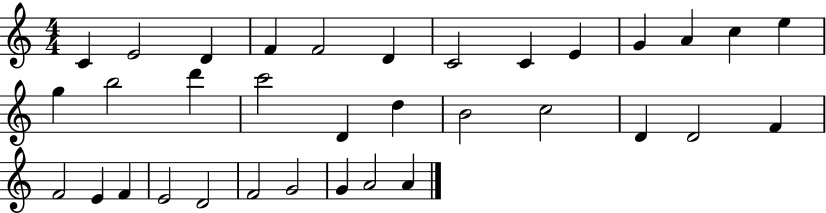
X:1
T:
M:4/4
L:1/8
K:C
C2 E4 D2 | F2 F4 D2 | C4 C2 E2 | G2 A2 c2 e2 |
g2 b4 d'2 | c'4 D2 d2 | B4 c4 | D2 D4 F2 |
F4 E2 F2 | E4 D4 | F4 G4 | G2 A4 A2 |]